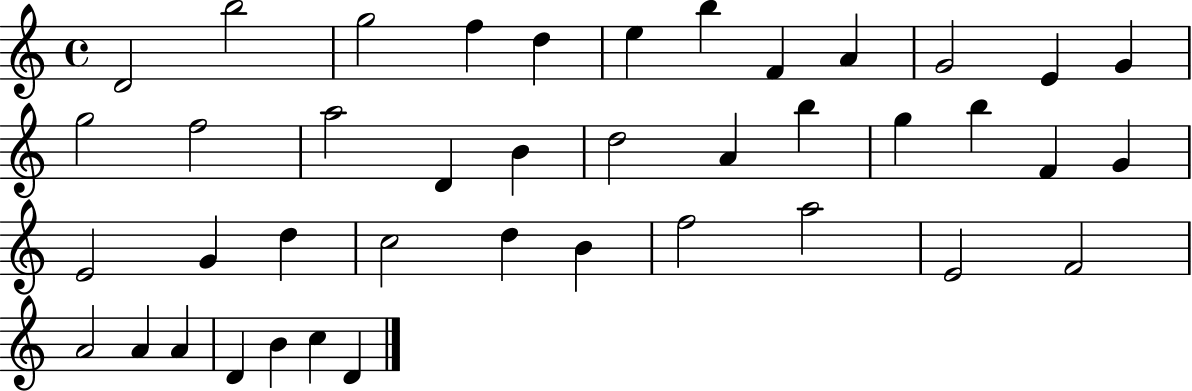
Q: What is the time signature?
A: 4/4